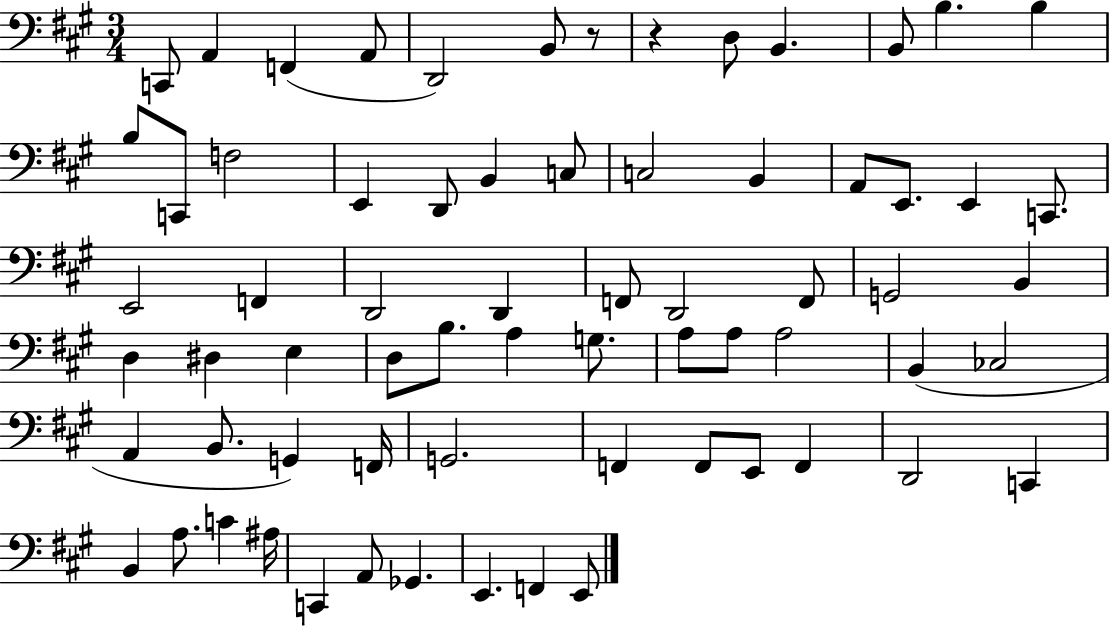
X:1
T:
M:3/4
L:1/8
K:A clef=bass
=C,, A,,2 (=F,,2 A,, | D,,4) B,, z | z2 D, B,,3 | B,, B,3 B,2 |
B, =C,, =F,4 | E,,2 D,, B,,2 =C, | =C,4 B,,2 | A,, E,,3/2 E,,2 =C,,3/2 |
E,,4 =F,,2 | D,,4 D,,2 | =F,, D,,4 =F,, | =G,,4 B,,2 |
D,2 ^D,2 E,2 | D, B,3/2 A,2 =G,3/2 | A, A, A,4 | (B,,2 _C,4 |
A,,2 B,,3/2 =G,,2) =F,,/2 | =G,,6 | =F,,2 =F,, E,, =F,,2 | D,,4 =C,,2 |
B,,2 A,3/2 =C2 ^A,/2 | =C,,2 A,, _G,,3 | E,,3 =F,,2 E,, |]